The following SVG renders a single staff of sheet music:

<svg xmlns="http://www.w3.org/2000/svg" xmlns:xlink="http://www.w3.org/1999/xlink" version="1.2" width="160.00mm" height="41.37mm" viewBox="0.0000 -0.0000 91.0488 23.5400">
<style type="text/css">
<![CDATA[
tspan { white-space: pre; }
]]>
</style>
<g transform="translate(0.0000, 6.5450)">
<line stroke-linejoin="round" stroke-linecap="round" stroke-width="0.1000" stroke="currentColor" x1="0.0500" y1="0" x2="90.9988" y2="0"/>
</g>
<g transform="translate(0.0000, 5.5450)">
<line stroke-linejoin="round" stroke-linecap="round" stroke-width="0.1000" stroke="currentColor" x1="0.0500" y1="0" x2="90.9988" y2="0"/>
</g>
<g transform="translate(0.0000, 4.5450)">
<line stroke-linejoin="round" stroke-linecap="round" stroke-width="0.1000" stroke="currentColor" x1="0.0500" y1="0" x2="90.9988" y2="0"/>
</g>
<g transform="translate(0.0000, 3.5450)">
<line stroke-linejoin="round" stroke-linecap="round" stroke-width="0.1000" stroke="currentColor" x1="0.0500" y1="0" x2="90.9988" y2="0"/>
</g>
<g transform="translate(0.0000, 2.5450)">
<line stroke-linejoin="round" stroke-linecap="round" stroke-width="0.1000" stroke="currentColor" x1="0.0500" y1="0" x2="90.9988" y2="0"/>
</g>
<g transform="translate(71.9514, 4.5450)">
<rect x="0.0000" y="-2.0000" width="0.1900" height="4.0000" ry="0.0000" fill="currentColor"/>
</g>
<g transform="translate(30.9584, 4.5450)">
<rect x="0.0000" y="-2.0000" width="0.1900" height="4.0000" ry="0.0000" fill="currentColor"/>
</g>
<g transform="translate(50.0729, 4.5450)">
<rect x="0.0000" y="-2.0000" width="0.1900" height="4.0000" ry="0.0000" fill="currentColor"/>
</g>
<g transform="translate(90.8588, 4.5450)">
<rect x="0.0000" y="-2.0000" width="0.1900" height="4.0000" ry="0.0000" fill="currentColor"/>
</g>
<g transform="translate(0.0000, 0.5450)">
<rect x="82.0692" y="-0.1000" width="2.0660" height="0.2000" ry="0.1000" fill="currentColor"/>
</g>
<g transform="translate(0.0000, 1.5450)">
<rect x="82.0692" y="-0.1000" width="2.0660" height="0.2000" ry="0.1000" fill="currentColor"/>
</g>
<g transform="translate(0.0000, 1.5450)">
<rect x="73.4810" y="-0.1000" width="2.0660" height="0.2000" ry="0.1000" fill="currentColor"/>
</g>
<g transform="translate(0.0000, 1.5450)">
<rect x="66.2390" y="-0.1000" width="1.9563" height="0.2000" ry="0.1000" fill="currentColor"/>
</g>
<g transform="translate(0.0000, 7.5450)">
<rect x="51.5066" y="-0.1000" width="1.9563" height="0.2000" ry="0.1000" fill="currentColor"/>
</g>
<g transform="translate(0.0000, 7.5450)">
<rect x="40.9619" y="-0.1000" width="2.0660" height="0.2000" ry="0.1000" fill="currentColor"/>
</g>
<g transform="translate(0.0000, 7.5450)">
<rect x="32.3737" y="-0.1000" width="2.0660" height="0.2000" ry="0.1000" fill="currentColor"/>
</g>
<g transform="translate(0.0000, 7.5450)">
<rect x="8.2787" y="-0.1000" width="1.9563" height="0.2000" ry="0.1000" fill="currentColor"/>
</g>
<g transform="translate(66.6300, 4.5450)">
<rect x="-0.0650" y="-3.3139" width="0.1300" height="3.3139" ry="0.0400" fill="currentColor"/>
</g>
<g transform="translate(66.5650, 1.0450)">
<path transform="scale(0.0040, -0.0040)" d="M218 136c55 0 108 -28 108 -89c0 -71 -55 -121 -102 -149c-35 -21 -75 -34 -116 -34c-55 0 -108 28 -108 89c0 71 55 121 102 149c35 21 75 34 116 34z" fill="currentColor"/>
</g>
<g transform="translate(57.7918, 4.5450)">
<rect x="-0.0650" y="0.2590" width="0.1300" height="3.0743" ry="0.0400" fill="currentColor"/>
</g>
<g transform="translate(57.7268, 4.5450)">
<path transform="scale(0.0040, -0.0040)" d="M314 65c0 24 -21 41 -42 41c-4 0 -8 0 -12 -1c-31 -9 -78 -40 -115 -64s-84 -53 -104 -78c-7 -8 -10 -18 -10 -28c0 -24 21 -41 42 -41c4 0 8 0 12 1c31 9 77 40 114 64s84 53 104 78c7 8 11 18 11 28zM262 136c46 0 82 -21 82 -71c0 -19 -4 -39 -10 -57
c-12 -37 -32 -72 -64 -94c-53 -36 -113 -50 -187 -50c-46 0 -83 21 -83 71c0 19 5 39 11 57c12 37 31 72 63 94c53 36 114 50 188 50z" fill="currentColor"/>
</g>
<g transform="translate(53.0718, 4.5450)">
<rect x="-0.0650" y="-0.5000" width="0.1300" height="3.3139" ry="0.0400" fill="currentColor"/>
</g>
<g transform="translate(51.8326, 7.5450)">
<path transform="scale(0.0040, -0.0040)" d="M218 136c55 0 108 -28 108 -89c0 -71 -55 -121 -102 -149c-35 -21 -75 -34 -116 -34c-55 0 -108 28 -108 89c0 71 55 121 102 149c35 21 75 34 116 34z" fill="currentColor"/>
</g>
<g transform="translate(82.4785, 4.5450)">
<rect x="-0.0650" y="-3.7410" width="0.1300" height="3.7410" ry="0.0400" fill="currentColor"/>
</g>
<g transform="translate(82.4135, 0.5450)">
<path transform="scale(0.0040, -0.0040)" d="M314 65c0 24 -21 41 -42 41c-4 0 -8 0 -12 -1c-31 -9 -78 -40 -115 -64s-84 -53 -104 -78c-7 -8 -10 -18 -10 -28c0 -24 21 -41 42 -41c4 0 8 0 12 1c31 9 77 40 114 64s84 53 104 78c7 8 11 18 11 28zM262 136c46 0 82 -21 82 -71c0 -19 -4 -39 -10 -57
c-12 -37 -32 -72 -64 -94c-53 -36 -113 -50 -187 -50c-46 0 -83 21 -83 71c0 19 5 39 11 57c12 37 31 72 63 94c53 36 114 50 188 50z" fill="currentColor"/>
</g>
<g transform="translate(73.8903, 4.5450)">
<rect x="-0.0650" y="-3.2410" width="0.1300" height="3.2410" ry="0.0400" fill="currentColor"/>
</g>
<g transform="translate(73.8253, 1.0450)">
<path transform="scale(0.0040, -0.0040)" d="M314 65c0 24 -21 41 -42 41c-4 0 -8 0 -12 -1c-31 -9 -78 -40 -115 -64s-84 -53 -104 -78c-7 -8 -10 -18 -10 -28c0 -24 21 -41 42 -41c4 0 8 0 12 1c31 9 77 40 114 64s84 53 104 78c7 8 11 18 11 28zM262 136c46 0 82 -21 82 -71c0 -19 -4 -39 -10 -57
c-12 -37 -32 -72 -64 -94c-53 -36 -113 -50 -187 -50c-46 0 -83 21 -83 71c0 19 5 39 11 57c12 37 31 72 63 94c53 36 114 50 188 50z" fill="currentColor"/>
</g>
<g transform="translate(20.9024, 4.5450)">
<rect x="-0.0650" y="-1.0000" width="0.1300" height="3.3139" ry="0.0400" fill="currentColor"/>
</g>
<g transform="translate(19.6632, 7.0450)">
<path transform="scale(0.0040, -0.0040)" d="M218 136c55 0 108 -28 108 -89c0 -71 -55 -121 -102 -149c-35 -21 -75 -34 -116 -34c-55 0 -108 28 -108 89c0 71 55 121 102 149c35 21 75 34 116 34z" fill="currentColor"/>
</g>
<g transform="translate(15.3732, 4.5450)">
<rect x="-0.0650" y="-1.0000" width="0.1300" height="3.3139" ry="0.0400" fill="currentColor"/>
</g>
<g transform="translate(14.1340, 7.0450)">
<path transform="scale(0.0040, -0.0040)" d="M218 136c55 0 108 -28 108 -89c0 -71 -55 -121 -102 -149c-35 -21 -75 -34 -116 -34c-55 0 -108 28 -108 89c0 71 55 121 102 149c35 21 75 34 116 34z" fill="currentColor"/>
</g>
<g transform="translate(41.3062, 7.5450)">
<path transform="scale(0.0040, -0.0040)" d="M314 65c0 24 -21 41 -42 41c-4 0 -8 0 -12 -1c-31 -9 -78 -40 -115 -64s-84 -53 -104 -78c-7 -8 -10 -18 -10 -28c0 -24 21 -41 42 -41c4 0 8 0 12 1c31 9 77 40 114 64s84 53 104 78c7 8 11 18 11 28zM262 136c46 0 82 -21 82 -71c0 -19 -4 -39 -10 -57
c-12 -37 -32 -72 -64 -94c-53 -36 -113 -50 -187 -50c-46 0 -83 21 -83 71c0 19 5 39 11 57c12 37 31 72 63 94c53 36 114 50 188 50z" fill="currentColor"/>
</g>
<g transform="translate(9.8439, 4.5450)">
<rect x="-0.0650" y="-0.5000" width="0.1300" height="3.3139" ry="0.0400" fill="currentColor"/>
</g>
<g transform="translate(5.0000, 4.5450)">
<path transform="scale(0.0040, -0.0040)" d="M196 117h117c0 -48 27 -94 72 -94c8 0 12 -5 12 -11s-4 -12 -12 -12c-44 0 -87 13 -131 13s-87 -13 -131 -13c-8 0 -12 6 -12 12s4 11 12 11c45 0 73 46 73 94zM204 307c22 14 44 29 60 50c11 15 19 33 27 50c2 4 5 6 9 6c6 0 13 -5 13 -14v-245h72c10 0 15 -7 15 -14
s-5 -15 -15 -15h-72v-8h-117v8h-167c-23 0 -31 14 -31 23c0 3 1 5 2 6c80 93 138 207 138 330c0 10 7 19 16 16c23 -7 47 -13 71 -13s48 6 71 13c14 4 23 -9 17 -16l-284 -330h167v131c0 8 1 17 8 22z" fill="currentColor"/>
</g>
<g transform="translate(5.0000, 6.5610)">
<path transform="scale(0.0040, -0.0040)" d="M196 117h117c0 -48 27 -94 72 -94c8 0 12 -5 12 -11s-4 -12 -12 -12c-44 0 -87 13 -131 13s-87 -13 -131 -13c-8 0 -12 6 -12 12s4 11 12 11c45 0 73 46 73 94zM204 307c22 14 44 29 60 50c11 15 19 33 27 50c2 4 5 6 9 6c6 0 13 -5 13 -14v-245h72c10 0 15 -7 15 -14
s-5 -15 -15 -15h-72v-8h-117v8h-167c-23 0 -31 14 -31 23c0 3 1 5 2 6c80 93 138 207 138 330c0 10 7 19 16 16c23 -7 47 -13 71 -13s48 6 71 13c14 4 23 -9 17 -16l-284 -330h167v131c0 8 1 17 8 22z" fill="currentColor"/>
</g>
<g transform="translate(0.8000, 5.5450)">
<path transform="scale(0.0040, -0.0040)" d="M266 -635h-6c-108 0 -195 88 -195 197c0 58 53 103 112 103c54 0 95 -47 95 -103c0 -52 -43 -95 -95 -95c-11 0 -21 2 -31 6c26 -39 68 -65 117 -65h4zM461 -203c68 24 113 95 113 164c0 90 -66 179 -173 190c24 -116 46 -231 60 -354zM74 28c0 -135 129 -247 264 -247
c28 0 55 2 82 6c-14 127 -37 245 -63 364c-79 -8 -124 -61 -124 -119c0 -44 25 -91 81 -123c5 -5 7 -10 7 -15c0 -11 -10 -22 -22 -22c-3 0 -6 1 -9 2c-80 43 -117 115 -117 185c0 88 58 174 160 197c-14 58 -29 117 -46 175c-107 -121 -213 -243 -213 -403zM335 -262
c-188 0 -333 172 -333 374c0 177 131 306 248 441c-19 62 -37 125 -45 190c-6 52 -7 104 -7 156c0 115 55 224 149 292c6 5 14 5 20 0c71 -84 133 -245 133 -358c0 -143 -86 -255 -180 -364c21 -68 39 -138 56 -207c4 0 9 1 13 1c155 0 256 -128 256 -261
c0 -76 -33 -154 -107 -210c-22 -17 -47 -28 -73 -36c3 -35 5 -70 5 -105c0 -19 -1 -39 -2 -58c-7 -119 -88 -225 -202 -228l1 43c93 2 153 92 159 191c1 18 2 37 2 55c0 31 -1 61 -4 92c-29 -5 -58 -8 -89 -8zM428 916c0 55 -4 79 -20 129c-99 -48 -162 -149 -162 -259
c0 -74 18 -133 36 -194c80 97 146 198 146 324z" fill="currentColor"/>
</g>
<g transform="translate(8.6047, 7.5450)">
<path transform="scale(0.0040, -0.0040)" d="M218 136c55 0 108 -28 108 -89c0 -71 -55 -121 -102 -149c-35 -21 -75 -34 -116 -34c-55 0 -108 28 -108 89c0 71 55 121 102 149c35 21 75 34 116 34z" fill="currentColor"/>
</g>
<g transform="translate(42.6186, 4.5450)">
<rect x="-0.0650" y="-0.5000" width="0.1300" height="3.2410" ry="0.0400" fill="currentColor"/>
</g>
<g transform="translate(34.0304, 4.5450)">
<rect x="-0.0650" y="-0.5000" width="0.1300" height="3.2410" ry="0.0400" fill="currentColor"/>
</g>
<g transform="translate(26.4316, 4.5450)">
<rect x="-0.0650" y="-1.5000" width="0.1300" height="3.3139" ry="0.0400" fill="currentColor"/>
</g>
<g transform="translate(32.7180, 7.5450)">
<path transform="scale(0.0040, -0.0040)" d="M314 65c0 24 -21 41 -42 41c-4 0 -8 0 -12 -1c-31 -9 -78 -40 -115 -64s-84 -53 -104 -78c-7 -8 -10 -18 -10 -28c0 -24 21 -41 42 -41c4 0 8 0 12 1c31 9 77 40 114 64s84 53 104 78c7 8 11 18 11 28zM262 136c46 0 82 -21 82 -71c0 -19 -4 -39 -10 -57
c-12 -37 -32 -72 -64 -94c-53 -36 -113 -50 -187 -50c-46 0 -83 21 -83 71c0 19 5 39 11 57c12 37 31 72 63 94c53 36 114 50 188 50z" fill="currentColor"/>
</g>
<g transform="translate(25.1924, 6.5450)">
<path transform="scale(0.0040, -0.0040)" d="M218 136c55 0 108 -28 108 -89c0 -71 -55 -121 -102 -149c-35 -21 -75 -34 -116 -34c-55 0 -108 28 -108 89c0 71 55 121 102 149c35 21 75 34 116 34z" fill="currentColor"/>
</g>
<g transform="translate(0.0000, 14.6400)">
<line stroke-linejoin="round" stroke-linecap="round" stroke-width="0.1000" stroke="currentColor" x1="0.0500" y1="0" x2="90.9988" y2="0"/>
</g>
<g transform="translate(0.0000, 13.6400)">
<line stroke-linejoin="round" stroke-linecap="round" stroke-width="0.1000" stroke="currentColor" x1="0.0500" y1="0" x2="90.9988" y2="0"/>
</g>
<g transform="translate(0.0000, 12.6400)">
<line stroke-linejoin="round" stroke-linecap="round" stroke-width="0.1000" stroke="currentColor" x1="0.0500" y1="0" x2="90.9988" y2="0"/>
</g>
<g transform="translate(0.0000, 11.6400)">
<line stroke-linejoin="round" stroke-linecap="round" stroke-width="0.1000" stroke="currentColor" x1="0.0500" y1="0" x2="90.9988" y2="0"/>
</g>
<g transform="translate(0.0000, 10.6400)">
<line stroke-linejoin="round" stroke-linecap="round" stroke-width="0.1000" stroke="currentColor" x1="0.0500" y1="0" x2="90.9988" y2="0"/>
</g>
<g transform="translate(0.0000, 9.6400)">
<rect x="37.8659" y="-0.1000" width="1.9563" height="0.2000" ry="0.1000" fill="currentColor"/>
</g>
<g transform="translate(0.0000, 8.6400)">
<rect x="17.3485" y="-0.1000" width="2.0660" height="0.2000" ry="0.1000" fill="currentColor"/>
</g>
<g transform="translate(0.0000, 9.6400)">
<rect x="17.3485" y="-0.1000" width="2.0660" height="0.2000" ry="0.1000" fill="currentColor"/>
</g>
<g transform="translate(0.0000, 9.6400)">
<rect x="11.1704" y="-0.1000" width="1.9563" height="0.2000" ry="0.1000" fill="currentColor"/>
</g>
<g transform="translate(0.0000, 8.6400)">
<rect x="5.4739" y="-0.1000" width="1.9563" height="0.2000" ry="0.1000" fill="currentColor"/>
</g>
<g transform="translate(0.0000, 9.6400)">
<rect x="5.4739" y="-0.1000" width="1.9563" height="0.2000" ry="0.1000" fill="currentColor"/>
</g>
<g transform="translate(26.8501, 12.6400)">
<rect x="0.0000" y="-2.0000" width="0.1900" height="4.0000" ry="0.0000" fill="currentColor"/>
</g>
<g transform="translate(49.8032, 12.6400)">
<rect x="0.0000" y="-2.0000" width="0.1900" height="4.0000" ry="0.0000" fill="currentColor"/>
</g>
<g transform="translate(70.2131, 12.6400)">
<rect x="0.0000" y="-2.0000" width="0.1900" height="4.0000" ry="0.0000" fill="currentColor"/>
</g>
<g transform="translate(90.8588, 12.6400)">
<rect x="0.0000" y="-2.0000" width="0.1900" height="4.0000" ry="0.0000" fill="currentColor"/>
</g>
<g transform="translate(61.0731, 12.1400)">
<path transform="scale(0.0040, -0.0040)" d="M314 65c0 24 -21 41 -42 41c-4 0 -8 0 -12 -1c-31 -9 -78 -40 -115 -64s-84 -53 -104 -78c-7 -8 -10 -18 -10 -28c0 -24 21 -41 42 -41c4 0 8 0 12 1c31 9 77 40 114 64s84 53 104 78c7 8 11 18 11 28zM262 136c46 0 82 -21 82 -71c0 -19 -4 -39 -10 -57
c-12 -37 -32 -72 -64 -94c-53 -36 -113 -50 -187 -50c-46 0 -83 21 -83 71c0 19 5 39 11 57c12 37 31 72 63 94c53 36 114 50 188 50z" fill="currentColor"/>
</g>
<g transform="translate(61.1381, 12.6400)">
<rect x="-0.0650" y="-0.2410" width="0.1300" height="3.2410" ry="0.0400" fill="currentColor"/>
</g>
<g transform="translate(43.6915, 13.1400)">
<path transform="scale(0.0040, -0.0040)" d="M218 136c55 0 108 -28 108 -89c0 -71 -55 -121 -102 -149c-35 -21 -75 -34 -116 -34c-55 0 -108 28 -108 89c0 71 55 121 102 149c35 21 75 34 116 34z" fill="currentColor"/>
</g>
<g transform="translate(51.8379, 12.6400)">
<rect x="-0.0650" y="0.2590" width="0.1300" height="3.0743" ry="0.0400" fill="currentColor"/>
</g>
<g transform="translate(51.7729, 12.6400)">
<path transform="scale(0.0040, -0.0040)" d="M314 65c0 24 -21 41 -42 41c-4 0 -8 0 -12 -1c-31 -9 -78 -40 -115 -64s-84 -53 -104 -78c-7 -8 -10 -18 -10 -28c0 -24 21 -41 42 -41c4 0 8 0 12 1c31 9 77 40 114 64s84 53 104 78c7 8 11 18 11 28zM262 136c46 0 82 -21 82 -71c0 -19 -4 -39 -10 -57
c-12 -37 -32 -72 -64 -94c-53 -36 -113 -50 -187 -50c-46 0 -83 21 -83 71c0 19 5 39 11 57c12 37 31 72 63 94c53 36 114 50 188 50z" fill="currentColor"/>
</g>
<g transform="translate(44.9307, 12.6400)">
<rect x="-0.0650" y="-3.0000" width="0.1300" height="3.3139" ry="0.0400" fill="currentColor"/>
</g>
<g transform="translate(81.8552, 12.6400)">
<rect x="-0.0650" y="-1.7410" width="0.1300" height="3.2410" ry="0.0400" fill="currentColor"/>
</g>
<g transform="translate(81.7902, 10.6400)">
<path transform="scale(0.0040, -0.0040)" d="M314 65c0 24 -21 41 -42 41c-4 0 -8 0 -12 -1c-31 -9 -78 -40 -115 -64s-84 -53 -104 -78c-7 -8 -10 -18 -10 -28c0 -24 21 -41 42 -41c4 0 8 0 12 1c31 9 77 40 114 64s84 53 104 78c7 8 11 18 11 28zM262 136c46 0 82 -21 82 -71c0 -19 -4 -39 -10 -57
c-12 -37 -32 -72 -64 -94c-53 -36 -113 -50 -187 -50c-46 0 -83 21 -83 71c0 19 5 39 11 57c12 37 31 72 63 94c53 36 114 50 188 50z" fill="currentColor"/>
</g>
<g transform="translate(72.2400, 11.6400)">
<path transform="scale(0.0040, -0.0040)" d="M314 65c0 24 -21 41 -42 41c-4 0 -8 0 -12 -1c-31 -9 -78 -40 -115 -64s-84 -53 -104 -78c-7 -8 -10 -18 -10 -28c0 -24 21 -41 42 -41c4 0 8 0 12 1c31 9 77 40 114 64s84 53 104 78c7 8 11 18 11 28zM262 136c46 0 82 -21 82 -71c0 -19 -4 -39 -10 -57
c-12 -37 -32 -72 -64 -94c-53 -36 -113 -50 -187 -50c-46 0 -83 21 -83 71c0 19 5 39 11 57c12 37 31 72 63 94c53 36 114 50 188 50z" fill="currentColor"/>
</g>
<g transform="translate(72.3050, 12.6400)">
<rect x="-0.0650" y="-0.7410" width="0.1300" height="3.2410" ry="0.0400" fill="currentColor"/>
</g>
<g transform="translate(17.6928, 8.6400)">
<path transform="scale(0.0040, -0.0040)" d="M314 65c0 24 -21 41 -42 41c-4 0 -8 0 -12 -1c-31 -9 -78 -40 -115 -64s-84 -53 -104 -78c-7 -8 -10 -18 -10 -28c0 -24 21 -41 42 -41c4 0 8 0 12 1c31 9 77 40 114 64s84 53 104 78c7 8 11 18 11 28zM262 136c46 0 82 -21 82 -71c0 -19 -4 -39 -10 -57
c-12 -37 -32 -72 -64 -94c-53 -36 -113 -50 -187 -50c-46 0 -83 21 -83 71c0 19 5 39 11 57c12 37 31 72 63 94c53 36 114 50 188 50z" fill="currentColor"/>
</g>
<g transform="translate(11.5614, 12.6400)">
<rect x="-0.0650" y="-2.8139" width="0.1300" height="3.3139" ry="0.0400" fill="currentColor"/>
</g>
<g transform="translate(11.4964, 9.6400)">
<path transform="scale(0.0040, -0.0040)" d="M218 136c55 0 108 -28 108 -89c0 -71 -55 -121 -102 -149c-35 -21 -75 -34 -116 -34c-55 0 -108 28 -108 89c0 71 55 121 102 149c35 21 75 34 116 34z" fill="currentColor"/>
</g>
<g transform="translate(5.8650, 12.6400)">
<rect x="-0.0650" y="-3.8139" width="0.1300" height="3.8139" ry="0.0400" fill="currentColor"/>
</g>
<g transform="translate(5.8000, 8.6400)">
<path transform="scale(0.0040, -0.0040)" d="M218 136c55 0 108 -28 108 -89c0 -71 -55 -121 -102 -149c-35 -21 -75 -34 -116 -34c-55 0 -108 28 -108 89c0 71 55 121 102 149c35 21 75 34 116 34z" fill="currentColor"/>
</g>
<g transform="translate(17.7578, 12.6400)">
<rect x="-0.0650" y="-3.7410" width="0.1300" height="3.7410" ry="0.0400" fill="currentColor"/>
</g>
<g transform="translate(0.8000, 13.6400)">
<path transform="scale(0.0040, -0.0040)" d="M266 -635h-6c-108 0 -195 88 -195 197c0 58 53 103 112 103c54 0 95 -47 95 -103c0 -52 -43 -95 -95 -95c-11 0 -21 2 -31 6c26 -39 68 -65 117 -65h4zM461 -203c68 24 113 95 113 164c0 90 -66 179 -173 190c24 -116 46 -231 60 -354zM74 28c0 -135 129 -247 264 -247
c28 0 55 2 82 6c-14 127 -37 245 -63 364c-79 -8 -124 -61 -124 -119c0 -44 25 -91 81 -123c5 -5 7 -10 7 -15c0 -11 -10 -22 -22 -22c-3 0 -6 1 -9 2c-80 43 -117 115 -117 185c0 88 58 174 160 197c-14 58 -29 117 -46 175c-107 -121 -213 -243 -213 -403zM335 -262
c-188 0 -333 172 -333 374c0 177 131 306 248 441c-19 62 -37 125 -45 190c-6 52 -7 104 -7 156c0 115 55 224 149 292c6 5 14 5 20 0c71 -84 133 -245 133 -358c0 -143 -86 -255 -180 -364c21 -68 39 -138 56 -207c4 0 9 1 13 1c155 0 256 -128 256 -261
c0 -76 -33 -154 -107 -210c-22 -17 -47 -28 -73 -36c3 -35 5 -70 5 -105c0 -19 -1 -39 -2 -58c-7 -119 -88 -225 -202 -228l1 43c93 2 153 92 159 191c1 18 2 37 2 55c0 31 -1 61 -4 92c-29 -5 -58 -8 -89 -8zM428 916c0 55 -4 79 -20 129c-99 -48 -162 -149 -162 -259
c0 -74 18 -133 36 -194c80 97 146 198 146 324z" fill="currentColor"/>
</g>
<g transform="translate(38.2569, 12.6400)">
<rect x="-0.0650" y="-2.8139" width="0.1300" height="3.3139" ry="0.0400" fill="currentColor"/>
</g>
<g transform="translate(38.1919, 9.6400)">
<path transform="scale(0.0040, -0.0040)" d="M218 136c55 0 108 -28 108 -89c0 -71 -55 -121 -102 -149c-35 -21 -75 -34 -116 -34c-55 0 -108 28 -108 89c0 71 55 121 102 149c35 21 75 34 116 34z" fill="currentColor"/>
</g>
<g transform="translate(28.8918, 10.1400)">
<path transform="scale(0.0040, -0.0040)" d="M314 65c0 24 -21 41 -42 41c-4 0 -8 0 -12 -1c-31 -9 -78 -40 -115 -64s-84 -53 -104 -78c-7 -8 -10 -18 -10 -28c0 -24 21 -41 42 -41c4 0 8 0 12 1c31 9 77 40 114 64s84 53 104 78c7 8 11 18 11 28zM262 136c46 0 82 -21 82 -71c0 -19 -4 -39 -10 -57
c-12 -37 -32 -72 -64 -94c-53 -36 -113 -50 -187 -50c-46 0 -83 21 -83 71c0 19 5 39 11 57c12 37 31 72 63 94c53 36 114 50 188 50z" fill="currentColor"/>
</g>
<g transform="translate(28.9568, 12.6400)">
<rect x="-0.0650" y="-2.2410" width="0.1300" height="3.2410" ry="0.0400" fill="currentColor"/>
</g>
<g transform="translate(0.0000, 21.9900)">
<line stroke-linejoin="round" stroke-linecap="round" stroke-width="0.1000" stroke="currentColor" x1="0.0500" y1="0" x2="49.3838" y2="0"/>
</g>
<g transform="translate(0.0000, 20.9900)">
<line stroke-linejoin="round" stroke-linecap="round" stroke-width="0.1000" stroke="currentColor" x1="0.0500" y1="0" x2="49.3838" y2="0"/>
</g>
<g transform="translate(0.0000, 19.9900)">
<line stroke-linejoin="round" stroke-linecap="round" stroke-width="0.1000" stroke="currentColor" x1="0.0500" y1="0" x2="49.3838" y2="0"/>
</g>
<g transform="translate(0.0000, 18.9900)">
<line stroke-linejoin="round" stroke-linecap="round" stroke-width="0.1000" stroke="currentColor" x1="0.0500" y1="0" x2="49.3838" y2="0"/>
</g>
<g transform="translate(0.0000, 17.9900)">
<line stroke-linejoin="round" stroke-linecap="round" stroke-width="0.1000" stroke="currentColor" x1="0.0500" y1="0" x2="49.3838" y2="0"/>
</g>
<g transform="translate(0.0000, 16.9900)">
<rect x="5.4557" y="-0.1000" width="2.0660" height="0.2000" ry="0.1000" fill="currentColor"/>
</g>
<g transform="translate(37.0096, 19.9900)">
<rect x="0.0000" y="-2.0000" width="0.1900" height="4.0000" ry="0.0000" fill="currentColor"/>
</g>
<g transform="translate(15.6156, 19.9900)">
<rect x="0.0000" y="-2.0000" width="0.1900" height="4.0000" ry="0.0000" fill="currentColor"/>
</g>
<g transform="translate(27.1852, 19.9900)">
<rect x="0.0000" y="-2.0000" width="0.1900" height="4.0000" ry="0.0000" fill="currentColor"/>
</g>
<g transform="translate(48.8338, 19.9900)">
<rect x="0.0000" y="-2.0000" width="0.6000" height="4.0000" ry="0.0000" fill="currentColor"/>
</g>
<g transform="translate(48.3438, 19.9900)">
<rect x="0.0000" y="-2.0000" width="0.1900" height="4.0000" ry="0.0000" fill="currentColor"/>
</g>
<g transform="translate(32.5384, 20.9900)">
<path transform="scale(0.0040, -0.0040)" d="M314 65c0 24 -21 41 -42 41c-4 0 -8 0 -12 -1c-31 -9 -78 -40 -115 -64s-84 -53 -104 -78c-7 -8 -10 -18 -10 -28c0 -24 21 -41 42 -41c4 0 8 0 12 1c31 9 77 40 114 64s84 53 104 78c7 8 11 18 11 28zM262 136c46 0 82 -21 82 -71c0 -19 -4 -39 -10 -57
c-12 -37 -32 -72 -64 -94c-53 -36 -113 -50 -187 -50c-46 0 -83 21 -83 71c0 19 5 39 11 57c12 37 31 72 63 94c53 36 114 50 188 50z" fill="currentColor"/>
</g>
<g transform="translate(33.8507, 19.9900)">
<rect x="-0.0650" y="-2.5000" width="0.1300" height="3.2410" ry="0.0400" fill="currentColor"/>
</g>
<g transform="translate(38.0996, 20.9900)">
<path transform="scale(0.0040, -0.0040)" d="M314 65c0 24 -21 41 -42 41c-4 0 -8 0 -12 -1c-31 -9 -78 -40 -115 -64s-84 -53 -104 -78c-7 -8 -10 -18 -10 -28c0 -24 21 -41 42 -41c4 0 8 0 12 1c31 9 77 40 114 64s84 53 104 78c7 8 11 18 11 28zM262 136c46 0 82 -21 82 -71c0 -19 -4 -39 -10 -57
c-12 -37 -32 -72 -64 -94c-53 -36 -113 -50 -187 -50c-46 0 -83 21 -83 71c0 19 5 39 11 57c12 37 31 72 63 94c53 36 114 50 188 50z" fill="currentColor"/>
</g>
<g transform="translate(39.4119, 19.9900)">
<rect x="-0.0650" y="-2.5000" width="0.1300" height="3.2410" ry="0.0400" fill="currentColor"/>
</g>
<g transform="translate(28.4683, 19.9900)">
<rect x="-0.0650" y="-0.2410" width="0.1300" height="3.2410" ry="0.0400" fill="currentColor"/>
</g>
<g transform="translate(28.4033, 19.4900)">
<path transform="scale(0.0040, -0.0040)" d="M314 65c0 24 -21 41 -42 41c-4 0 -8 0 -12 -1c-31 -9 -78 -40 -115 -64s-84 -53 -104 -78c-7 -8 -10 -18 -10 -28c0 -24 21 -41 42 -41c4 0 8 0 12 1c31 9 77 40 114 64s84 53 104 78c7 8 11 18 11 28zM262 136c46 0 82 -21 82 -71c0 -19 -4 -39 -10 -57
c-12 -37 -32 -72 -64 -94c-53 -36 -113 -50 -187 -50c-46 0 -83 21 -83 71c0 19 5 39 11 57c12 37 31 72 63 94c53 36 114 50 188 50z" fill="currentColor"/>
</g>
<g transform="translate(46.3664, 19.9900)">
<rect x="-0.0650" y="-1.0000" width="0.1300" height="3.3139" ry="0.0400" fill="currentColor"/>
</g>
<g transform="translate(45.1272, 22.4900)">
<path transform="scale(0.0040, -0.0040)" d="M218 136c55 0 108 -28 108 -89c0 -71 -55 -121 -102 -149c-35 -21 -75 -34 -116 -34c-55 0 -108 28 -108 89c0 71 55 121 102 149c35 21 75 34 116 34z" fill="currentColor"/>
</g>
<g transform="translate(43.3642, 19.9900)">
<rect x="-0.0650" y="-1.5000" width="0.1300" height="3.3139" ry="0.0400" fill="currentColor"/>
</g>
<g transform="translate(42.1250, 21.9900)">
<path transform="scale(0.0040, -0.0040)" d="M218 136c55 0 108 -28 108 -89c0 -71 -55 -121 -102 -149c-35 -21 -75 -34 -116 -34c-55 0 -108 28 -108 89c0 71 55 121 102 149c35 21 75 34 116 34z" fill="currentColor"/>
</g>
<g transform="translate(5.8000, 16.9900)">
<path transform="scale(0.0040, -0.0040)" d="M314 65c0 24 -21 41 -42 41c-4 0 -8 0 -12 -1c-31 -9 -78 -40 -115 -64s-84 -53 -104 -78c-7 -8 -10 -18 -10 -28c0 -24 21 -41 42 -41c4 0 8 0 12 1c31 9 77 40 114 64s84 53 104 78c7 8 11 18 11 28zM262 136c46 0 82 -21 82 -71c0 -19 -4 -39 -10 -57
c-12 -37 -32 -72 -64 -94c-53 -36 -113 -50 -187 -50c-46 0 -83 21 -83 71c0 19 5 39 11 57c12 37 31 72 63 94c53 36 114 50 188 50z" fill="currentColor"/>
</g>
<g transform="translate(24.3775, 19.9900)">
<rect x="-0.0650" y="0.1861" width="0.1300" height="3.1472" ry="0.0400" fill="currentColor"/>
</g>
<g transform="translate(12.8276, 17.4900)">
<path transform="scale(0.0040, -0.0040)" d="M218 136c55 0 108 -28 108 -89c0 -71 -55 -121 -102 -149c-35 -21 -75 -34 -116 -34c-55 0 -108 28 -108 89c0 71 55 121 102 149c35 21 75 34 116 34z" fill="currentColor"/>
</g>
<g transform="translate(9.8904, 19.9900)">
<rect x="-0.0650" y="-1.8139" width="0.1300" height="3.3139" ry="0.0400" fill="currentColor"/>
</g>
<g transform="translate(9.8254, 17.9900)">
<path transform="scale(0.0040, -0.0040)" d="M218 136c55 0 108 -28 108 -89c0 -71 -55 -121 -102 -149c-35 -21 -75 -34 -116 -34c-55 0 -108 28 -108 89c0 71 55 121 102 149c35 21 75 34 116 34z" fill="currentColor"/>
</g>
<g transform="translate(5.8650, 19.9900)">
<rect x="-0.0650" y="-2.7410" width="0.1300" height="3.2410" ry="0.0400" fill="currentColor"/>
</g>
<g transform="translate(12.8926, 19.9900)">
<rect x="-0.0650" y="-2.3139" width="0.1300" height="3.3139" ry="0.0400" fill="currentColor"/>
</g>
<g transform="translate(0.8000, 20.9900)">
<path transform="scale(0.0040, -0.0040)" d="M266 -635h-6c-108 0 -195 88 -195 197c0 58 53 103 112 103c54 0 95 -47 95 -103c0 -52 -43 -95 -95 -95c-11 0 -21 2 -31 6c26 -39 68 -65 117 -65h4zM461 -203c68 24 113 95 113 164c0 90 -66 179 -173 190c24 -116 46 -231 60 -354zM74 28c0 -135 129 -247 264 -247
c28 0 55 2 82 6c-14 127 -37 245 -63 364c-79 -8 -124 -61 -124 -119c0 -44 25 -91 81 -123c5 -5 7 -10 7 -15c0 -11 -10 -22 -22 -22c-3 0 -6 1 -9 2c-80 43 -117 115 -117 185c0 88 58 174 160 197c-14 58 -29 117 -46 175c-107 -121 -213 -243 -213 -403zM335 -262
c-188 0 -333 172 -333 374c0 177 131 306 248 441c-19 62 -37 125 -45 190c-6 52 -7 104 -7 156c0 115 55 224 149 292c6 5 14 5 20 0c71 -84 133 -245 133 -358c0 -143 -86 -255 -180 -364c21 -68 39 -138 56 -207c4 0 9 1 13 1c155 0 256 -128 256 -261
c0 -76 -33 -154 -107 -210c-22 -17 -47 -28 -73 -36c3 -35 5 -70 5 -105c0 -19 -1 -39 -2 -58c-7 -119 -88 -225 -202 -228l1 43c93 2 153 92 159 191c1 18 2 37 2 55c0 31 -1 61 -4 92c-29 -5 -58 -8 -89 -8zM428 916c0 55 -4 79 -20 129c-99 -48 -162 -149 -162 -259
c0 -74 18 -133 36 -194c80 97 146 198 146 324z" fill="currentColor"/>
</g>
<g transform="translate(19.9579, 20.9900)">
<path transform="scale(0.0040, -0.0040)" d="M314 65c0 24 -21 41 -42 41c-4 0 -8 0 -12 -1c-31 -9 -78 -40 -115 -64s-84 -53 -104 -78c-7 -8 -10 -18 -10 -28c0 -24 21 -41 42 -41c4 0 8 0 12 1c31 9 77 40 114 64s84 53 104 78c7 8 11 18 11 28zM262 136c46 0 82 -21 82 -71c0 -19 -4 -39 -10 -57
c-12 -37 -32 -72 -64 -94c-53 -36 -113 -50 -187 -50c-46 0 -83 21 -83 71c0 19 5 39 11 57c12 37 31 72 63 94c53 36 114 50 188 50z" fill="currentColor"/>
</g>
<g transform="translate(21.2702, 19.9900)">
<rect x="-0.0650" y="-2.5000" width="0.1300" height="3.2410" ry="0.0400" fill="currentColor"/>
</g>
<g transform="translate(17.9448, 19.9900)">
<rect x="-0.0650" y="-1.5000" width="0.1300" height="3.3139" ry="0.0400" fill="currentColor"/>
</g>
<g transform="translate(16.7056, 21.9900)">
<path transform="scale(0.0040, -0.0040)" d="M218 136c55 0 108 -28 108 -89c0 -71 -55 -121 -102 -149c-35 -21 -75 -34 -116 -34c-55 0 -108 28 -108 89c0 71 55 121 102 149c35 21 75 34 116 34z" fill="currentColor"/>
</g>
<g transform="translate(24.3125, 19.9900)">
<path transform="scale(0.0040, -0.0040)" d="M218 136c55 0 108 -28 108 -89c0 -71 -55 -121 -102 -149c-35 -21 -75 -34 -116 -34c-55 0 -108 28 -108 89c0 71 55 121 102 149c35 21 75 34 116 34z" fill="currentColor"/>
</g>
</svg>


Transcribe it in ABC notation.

X:1
T:
M:4/4
L:1/8
K:C
C2 D2 D2 E2 | C4 C4 | C2 B4 b2 | b4 c'4 |
c'2 a2 c'4 | g4 a2 A2 | B4 c4 | d4 f4 |
a4 f2 g2 | E2 G4 B2 | c4 G4 | G4 E2 D2 |]